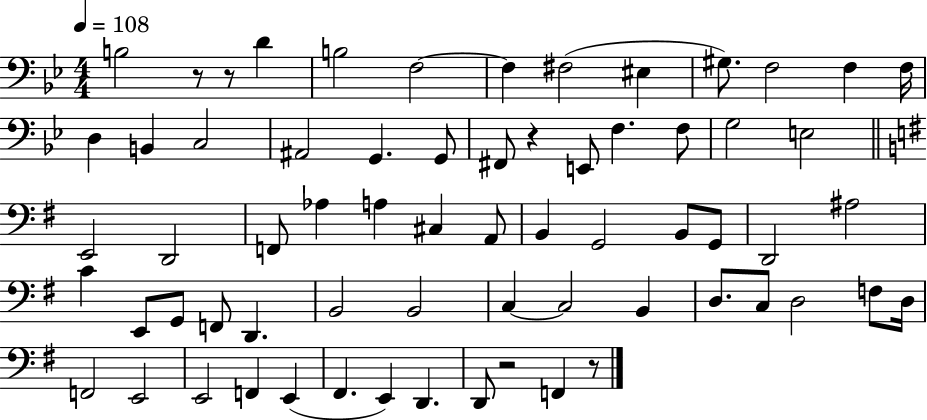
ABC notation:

X:1
T:
M:4/4
L:1/8
Q:1/4=108
K:Bb clef=bass
=B,4 z z D2 | =B,4 F,4- | F,2 (^F,4 ^E,2 | ^G,3/2) F,4 F,2 F,/2 |
D,2 =B,,2 C,4 | ^A,,4 G,,3 G,, | ^F,, z2 =E,, =F,3 =F, | G,4 =E,4 ||
K:G clef=bass
E,,4 D,,4 | =F,, _A,2 =A,2 ^C,2 =A,, | B,,2 G,,4 B,, G,, | D,,4 ^A,4 |
C2 E,, G,, =F,, D,,3 | B,,4 B,,4 | C,2- C,4 B,,2 | D,3/2 C, D,4 =F, D,/2 |
=F,,4 E,,4 | E,,4 =F,,2 (E,,2 | F,,3 E,,2) D,,3 | D,, z4 =F,,2 z |]